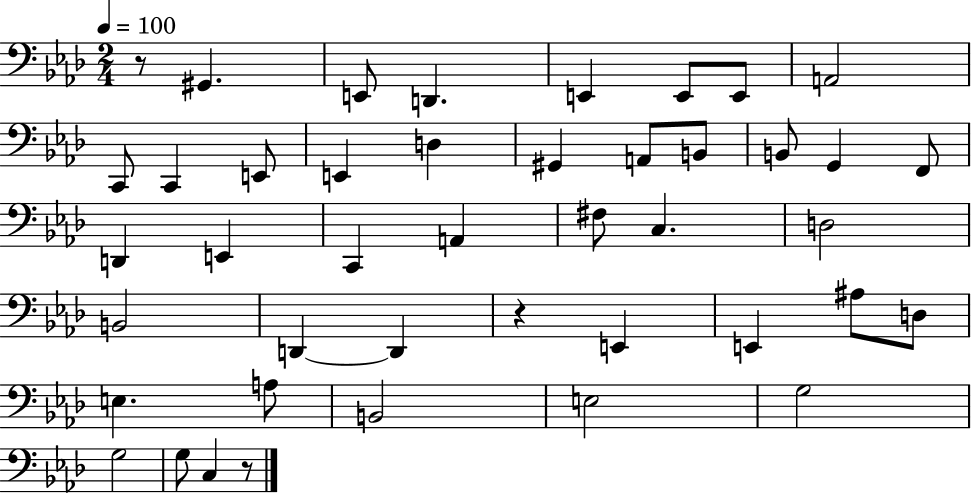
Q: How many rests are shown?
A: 3